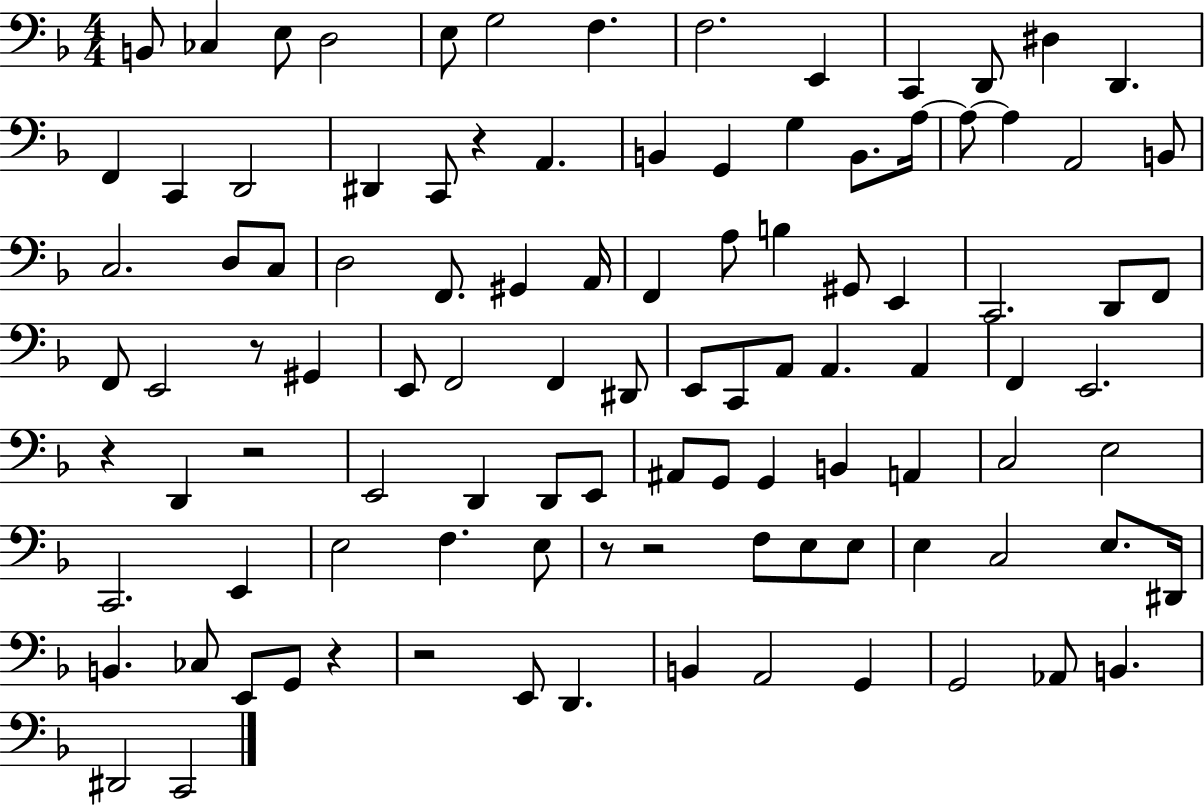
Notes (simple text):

B2/e Cb3/q E3/e D3/h E3/e G3/h F3/q. F3/h. E2/q C2/q D2/e D#3/q D2/q. F2/q C2/q D2/h D#2/q C2/e R/q A2/q. B2/q G2/q G3/q B2/e. A3/s A3/e A3/q A2/h B2/e C3/h. D3/e C3/e D3/h F2/e. G#2/q A2/s F2/q A3/e B3/q G#2/e E2/q C2/h. D2/e F2/e F2/e E2/h R/e G#2/q E2/e F2/h F2/q D#2/e E2/e C2/e A2/e A2/q. A2/q F2/q E2/h. R/q D2/q R/h E2/h D2/q D2/e E2/e A#2/e G2/e G2/q B2/q A2/q C3/h E3/h C2/h. E2/q E3/h F3/q. E3/e R/e R/h F3/e E3/e E3/e E3/q C3/h E3/e. D#2/s B2/q. Cb3/e E2/e G2/e R/q R/h E2/e D2/q. B2/q A2/h G2/q G2/h Ab2/e B2/q. D#2/h C2/h